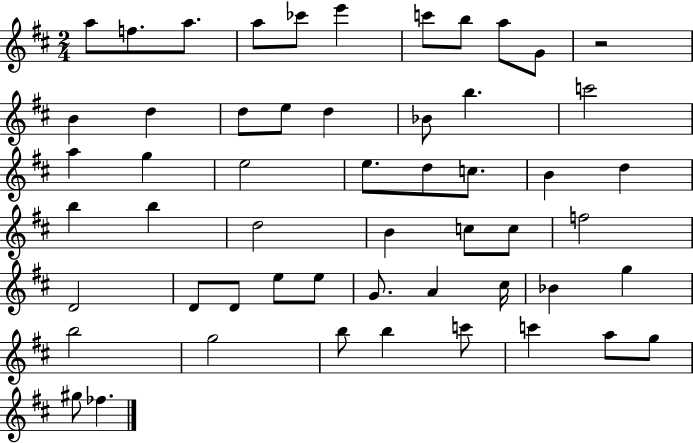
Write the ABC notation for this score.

X:1
T:
M:2/4
L:1/8
K:D
a =f3/2 a3/2 | a _c' e'2 | =c' b a G | z4 |
B2 d2 | d e d2 | _B =b3 | =c'4 |
a2 g2 | e4 | e3/2 d =c3/2 | B2 d2 |
b2 b2 | d4 | B2 =c =c | =f4 |
D4 | D D e e | G3/2 A2 c/2 | _B2 g2 |
b4 | g4 | b b2 =c' | =c'2 a g |
^g _f3 |]